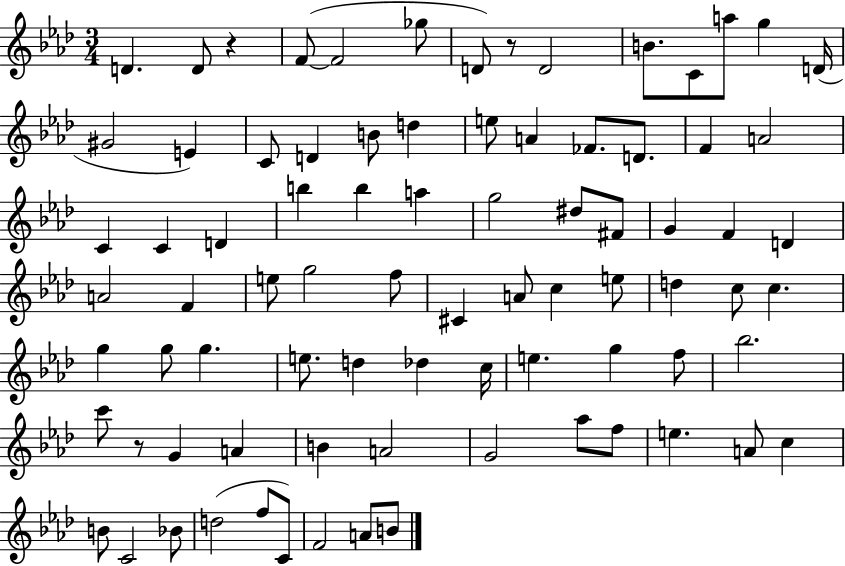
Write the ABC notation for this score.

X:1
T:
M:3/4
L:1/8
K:Ab
=D3 =D z2 | (F- F4 _g | =D) z =D4 | =B3/2 C =a g2 (=D/2 |
^G4 =E2) | C =D2 =B =d2 | =e =A2 _F3/2 =D3/2 | F2 =A4 |
C2 C2 =D2 | =b2 =b2 =a2 | g4 ^d ^F | G2 F2 =D2 |
=A4 F2 | =e g4 f | ^C2 =A =c2 =e | =d2 c c3 |
g2 g g3 | =e3/2 =d2 _d2 c/2 | =e3 g2 f | b6 |
c' z G2 =A2 | =B2 =A4 | G4 a f | =e3 =A c2 |
=B C4 _B | (=d4 f C) | F4 =A =B |]